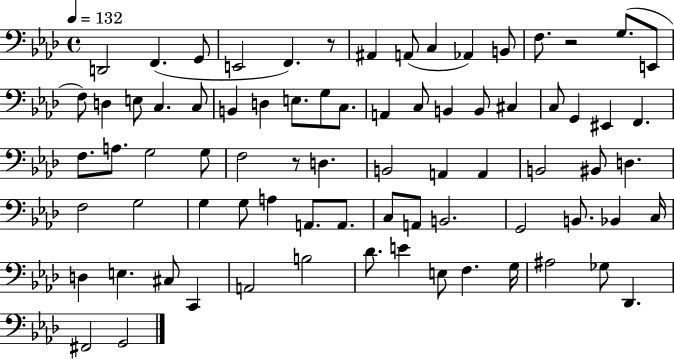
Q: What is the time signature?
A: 4/4